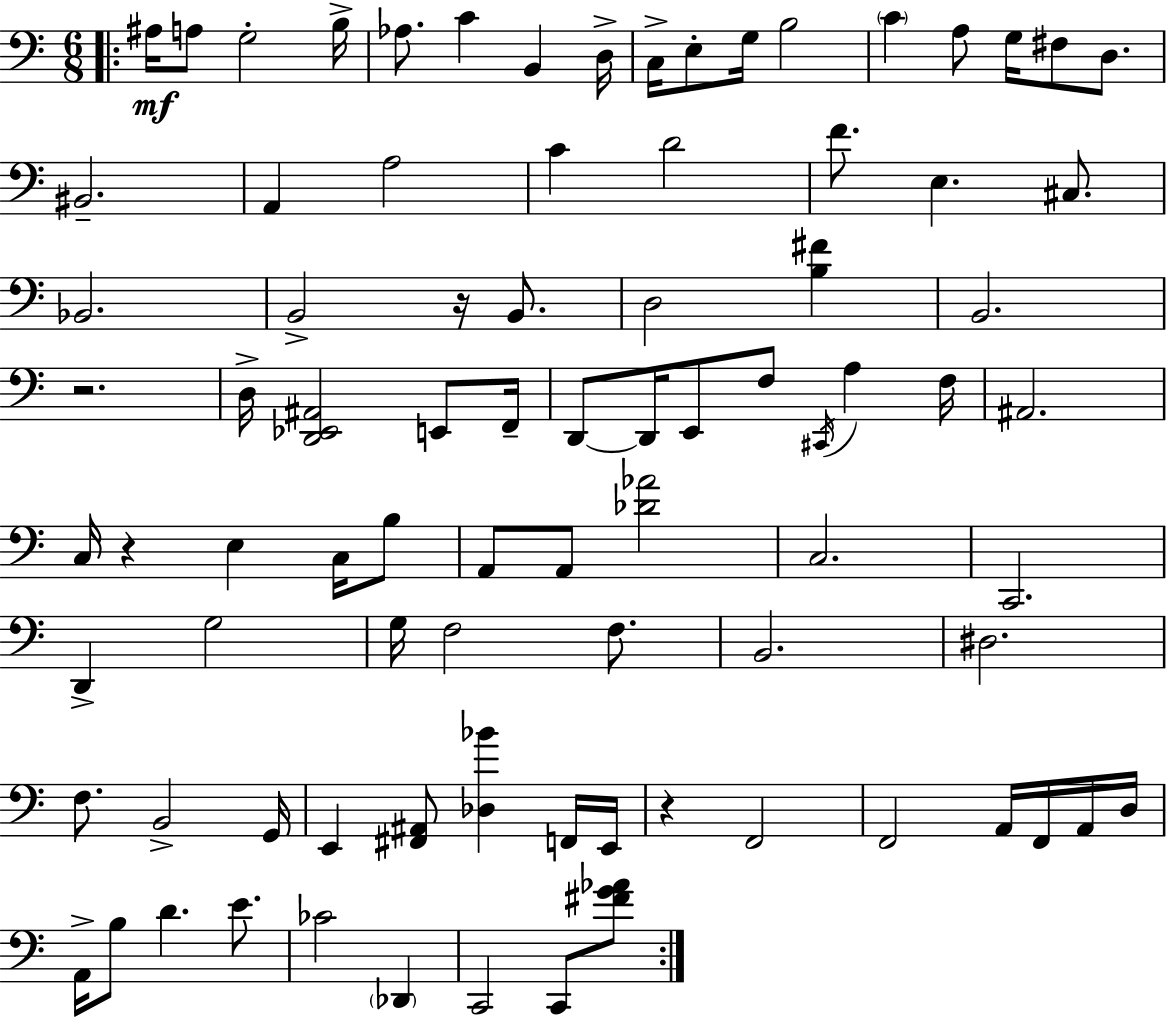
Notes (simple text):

A#3/s A3/e G3/h B3/s Ab3/e. C4/q B2/q D3/s C3/s E3/e G3/s B3/h C4/q A3/e G3/s F#3/e D3/e. B#2/h. A2/q A3/h C4/q D4/h F4/e. E3/q. C#3/e. Bb2/h. B2/h R/s B2/e. D3/h [B3,F#4]/q B2/h. R/h. D3/s [D2,Eb2,A#2]/h E2/e F2/s D2/e D2/s E2/e F3/e {C#2/s} A3/q F3/s A#2/h. C3/s R/q E3/q C3/s B3/e A2/e A2/e [Db4,Ab4]/h C3/h. C2/h. D2/q G3/h G3/s F3/h F3/e. B2/h. D#3/h. F3/e. B2/h G2/s E2/q [F#2,A#2]/e [Db3,Bb4]/q F2/s E2/s R/q F2/h F2/h A2/s F2/s A2/s D3/s A2/s B3/e D4/q. E4/e. Cb4/h Db2/q C2/h C2/e [F#4,G4,Ab4]/e